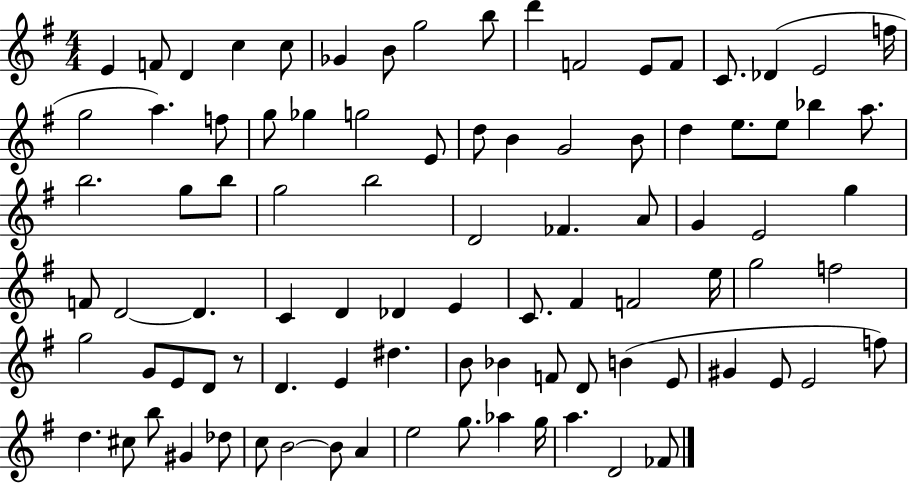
E4/q F4/e D4/q C5/q C5/e Gb4/q B4/e G5/h B5/e D6/q F4/h E4/e F4/e C4/e. Db4/q E4/h F5/s G5/h A5/q. F5/e G5/e Gb5/q G5/h E4/e D5/e B4/q G4/h B4/e D5/q E5/e. E5/e Bb5/q A5/e. B5/h. G5/e B5/e G5/h B5/h D4/h Fb4/q. A4/e G4/q E4/h G5/q F4/e D4/h D4/q. C4/q D4/q Db4/q E4/q C4/e. F#4/q F4/h E5/s G5/h F5/h G5/h G4/e E4/e D4/e R/e D4/q. E4/q D#5/q. B4/e Bb4/q F4/e D4/e B4/q E4/e G#4/q E4/e E4/h F5/e D5/q. C#5/e B5/e G#4/q Db5/e C5/e B4/h B4/e A4/q E5/h G5/e. Ab5/q G5/s A5/q. D4/h Fb4/e